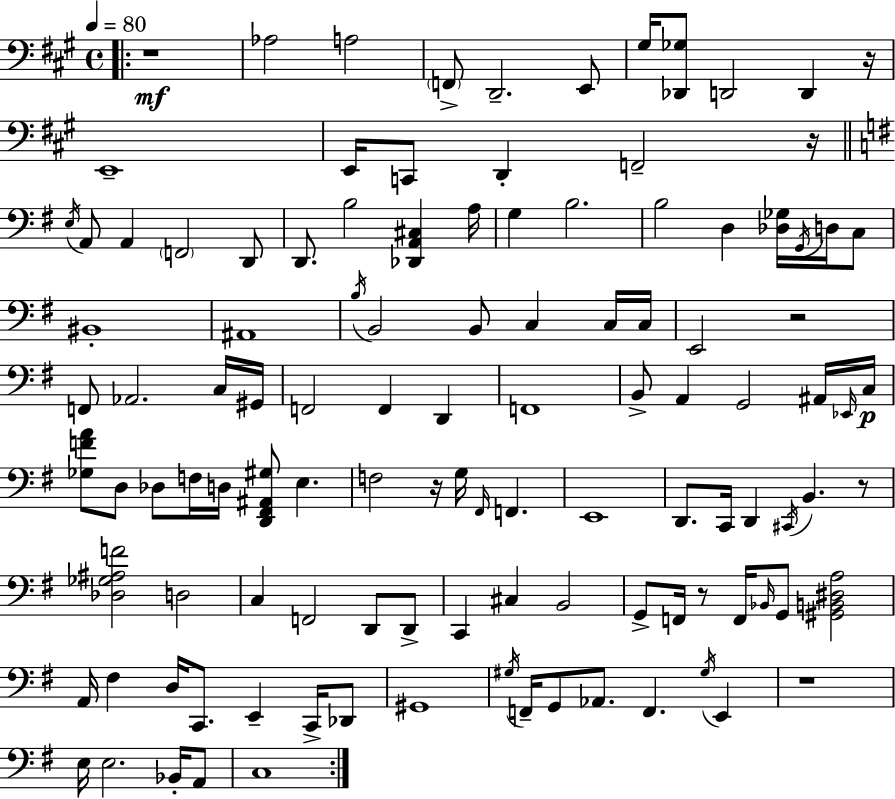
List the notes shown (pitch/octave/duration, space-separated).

R/w Ab3/h A3/h F2/e D2/h. E2/e G#3/s [Db2,Gb3]/e D2/h D2/q R/s E2/w E2/s C2/e D2/q F2/h R/s {E3/s} A2/e A2/q F2/h D2/e D2/e. B3/h [Db2,A2,C#3]/q A3/s G3/q B3/h. B3/h D3/q [Db3,Gb3]/s {G2/s} D3/s C3/e B#2/w A#2/w {B3/s} B2/h B2/e C3/q C3/s C3/s E2/h R/h F2/e Ab2/h. C3/s G#2/s F2/h F2/q D2/q F2/w B2/e A2/q G2/h A#2/s {Eb2/s} C3/s [Gb3,F4,A4]/e D3/e Db3/e F3/s D3/s [D2,F#2,A#2,G#3]/e E3/q. F3/h R/s G3/s {F#2/s} F2/q. E2/w D2/e. C2/s D2/q {C#2/s} B2/q. R/e [Db3,Gb3,A#3,F4]/h D3/h C3/q F2/h D2/e D2/e C2/q C#3/q B2/h G2/e F2/s R/e F2/s {Bb2/s} G2/e [G#2,B2,D#3,A3]/h A2/s F#3/q D3/s C2/e. E2/q C2/s Db2/e G#2/w {G#3/s} F2/s G2/e Ab2/e. F2/q. {G#3/s} E2/q R/w E3/s E3/h. Bb2/s A2/e C3/w